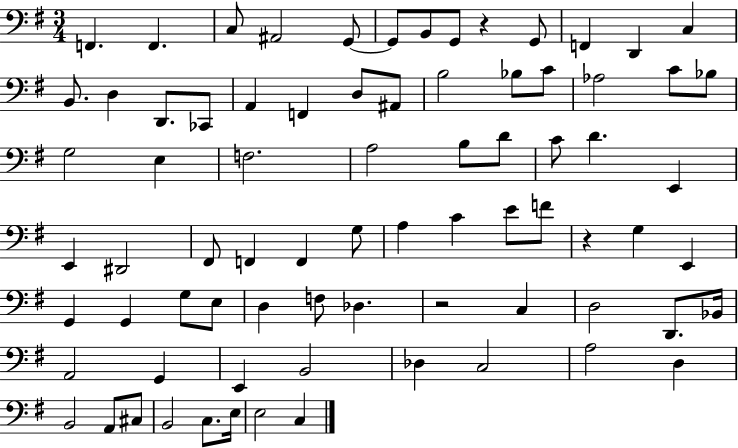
{
  \clef bass
  \numericTimeSignature
  \time 3/4
  \key g \major
  f,4. f,4. | c8 ais,2 g,8~ | g,8 b,8 g,8 r4 g,8 | f,4 d,4 c4 | \break b,8. d4 d,8. ces,8 | a,4 f,4 d8 ais,8 | b2 bes8 c'8 | aes2 c'8 bes8 | \break g2 e4 | f2. | a2 b8 d'8 | c'8 d'4. e,4 | \break e,4 dis,2 | fis,8 f,4 f,4 g8 | a4 c'4 e'8 f'8 | r4 g4 e,4 | \break g,4 g,4 g8 e8 | d4 f8 des4. | r2 c4 | d2 d,8. bes,16 | \break a,2 g,4 | e,4 b,2 | des4 c2 | a2 d4 | \break b,2 a,8 cis8 | b,2 c8. e16 | e2 c4 | \bar "|."
}